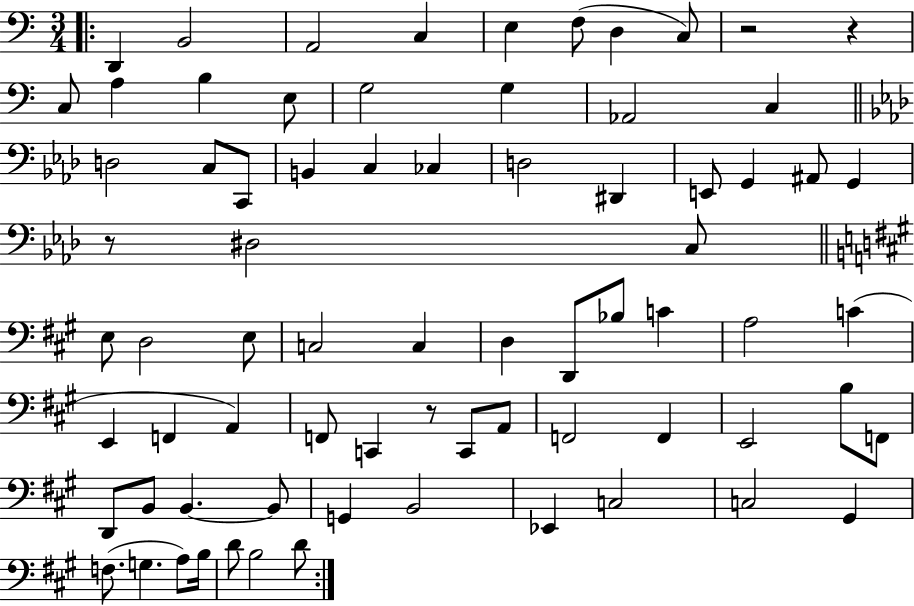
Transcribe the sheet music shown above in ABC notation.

X:1
T:
M:3/4
L:1/8
K:C clef=bass
|: D,,2 B,,4 | A,,4 C,2 | E,2 (F, D,2 C,) | z4 z2 |
C, A,2 B,2 E, | G,4 G,2 | _A,,4 C,2 ||
K:Fm clef=bass
=D,4 C, C,, | =B,,2 C,2 _C,2 | =D,4 ^D,,2 | =E,, G,,2 ^A,, G,,2 |
z ^D,4 C, ||
K:A clef=bass
E, D,4 E, | =C,4 =C,2 | D,2 D,, _B, =C2 | A,4 (=C2 |
E,,2 =F,,2 A,,2) | =F,, =C,,2 z =C,, A,, | =F,,4 =F,,2 | E,,4 B, =F,, |
D,, B,, B,,3- B,, | =G,,2 B,,4 | _E,,2 =C,4 | =C,4 G,,2 |
(=F,3/2 =G,3 A,) B,/2 | D B,4 D :|